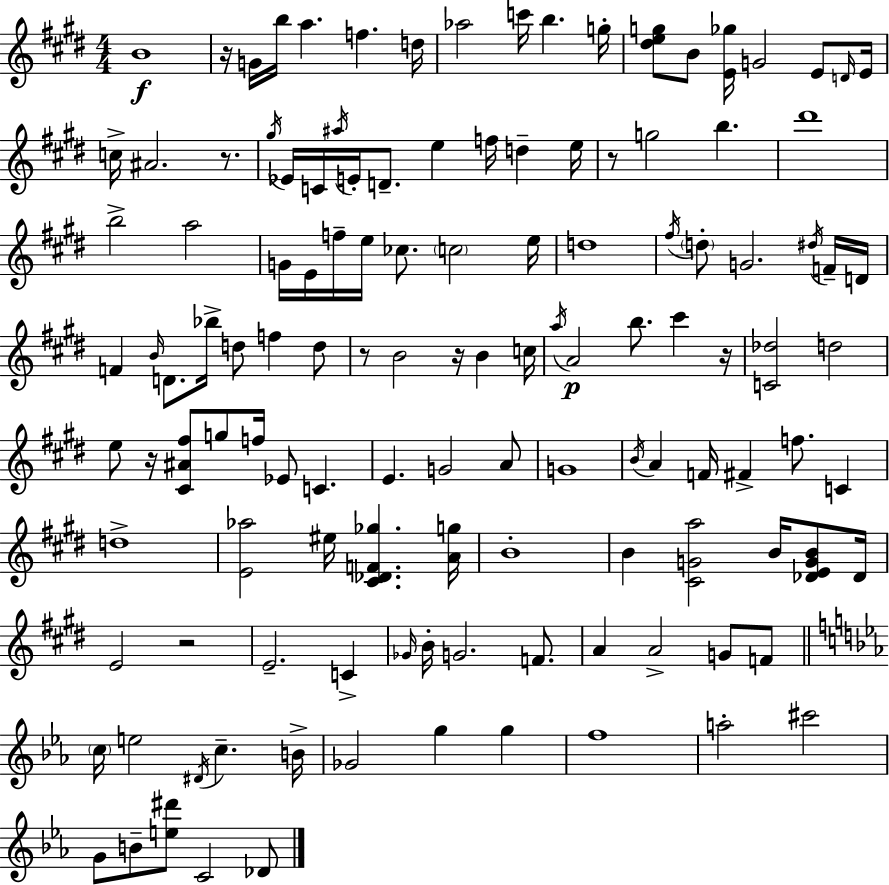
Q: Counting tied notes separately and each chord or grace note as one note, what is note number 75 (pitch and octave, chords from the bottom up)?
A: B4